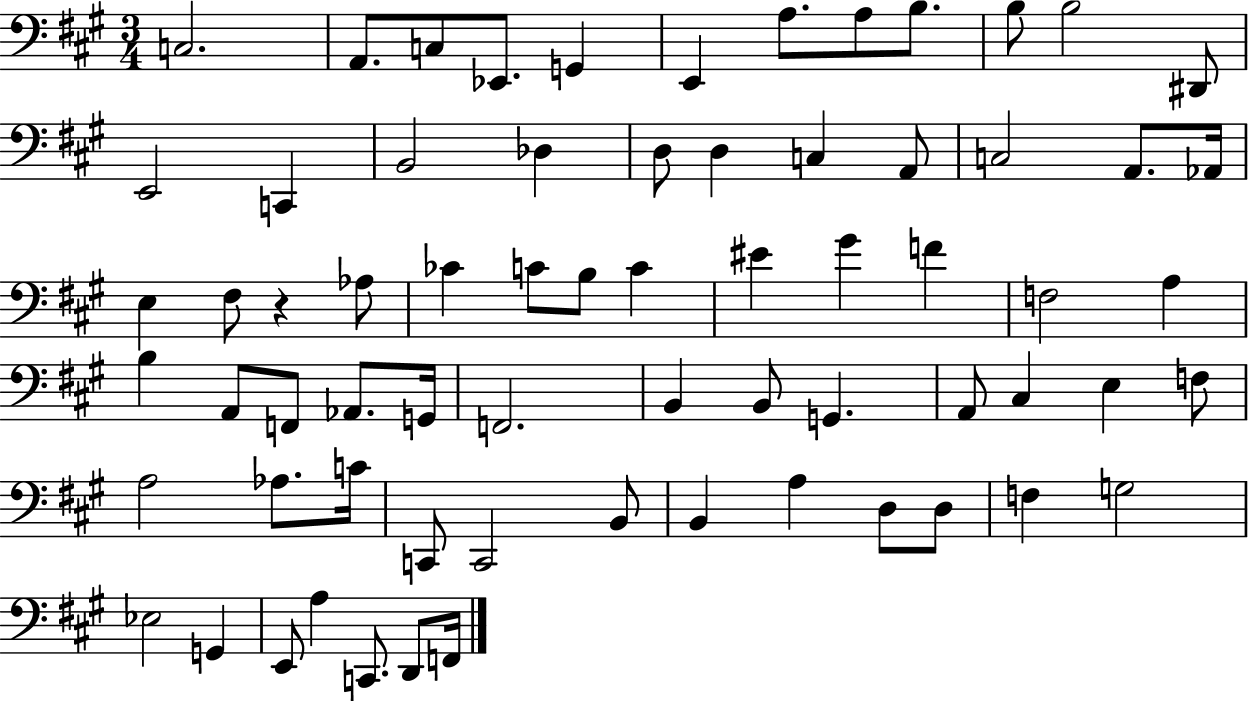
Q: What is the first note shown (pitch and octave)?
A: C3